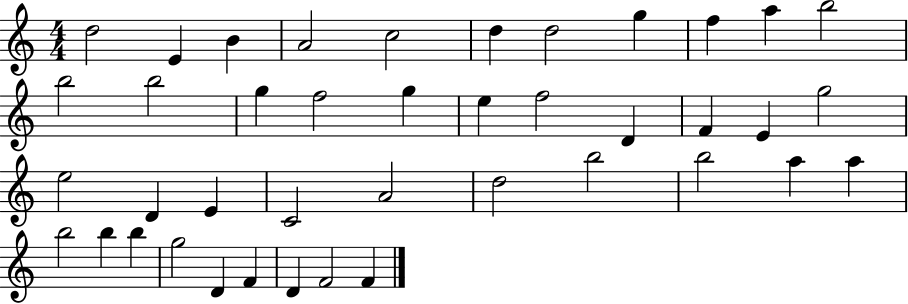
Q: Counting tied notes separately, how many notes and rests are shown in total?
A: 41